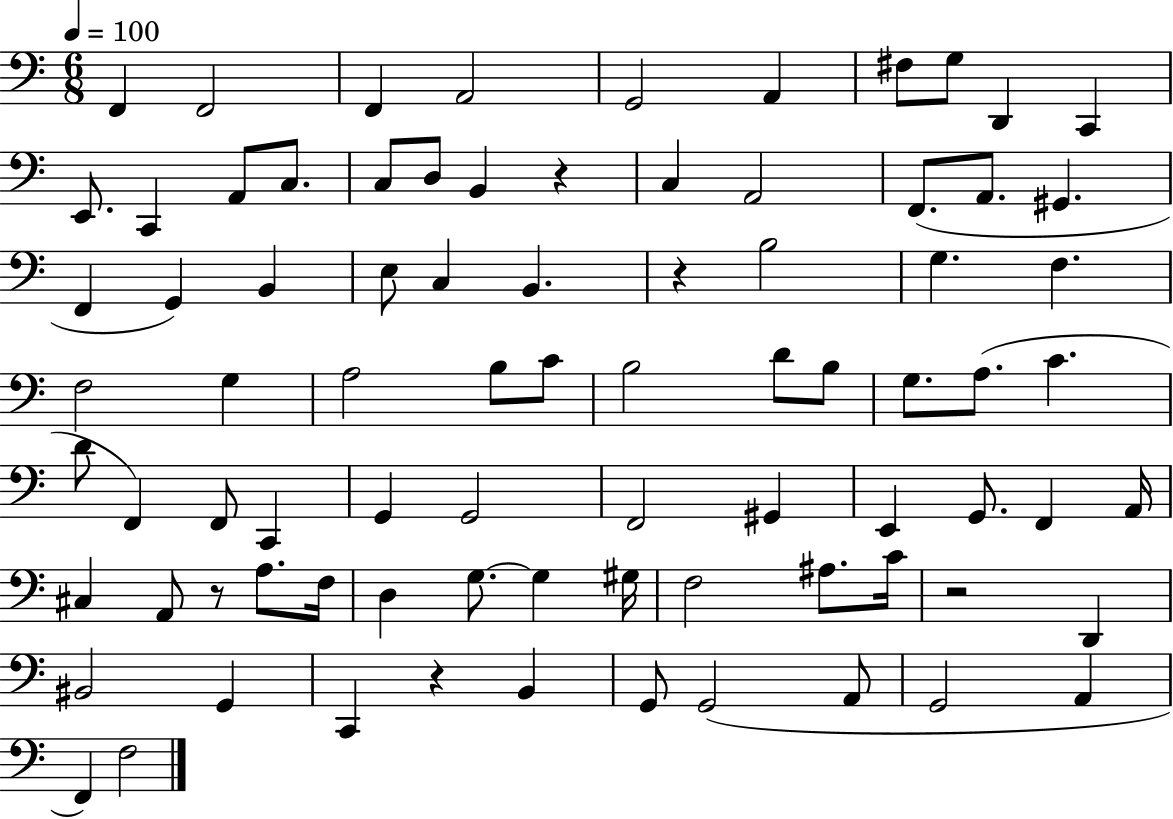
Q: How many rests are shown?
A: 5